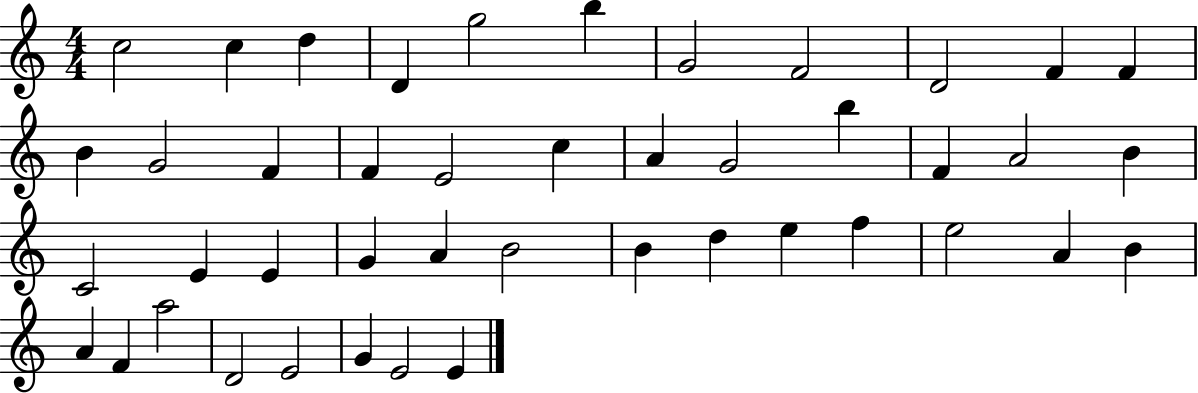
X:1
T:
M:4/4
L:1/8
K:C
c4 c2 d2 | D2 g4 b2 | G4 F4 | D4 F2 F2 |
B2 G4 F2 | F2 E4 c2 | A2 G4 b2 | F2 A4 B2 |
C4 E2 E2 | G2 A2 B4 | B2 d2 e2 f2 | e4 A2 B2 |
A2 F2 a4 | D4 E4 | G2 E4 E2 |]